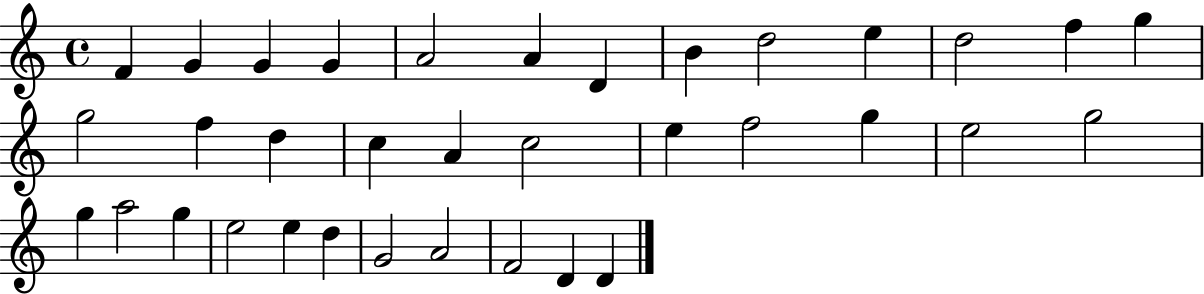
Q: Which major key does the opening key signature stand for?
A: C major